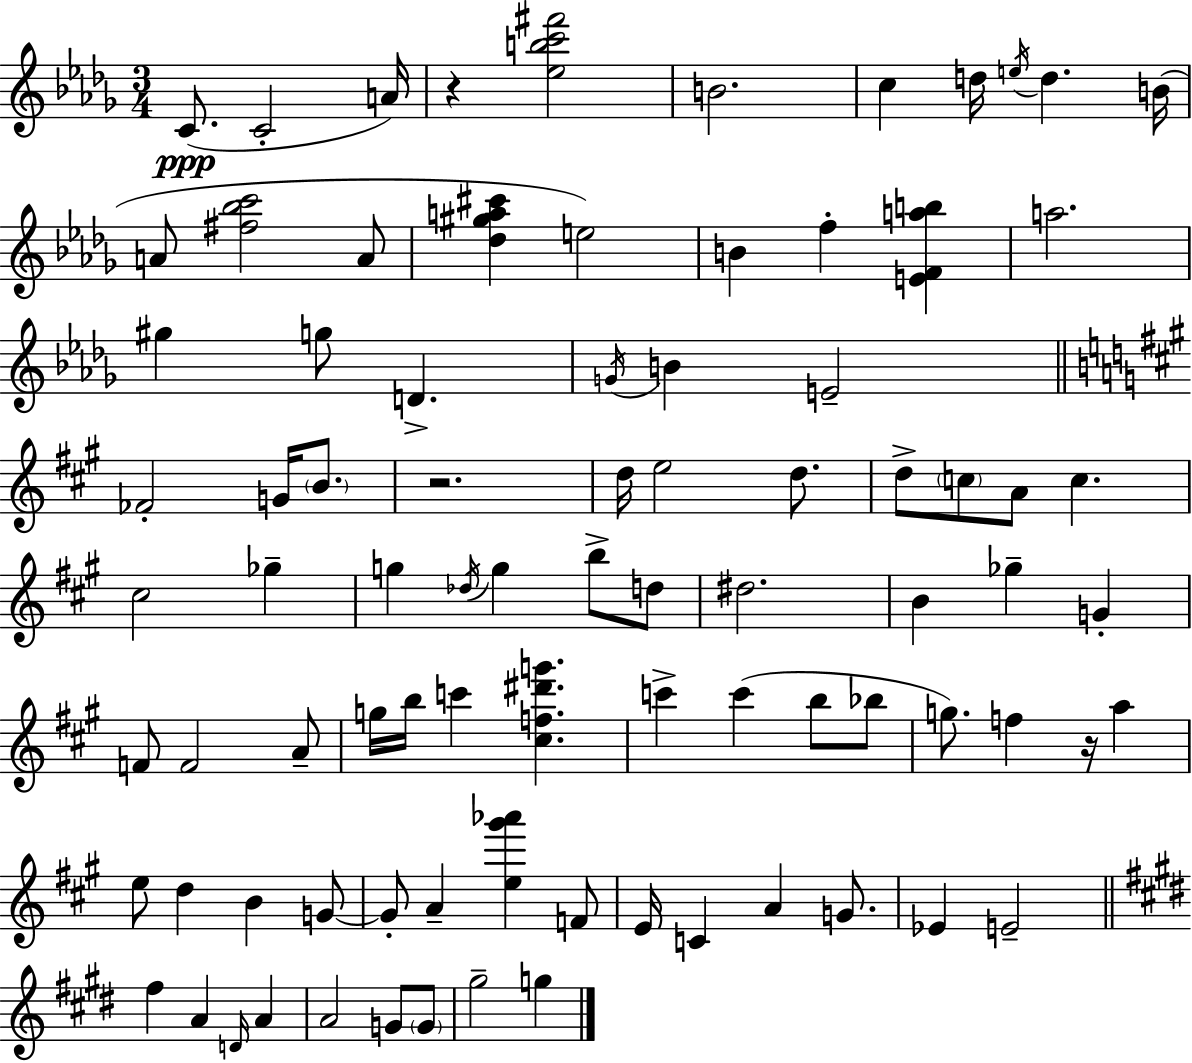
{
  \clef treble
  \numericTimeSignature
  \time 3/4
  \key bes \minor
  c'8.(\ppp c'2-. a'16) | r4 <ees'' b'' c''' fis'''>2 | b'2. | c''4 d''16 \acciaccatura { e''16 } d''4. b'16( | \break a'8 <fis'' bes'' c'''>2 a'8 | <des'' gis'' a'' cis'''>4 e''2) | b'4 f''4-. <e' f' a'' b''>4 | a''2. | \break gis''4 g''8 d'4.-> | \acciaccatura { g'16 } b'4 e'2-- | \bar "||" \break \key a \major fes'2-. g'16 \parenthesize b'8. | r2. | d''16 e''2 d''8. | d''8-> \parenthesize c''8 a'8 c''4. | \break cis''2 ges''4-- | g''4 \acciaccatura { des''16 } g''4 b''8-> d''8 | dis''2. | b'4 ges''4-- g'4-. | \break f'8 f'2 a'8-- | g''16 b''16 c'''4 <cis'' f'' dis''' g'''>4. | c'''4-> c'''4( b''8 bes''8 | g''8.) f''4 r16 a''4 | \break e''8 d''4 b'4 g'8~ | g'8-. a'4-- <e'' gis''' aes'''>4 f'8 | e'16 c'4 a'4 g'8. | ees'4 e'2-- | \break \bar "||" \break \key e \major fis''4 a'4 \grace { d'16 } a'4 | a'2 g'8 \parenthesize g'8 | gis''2-- g''4 | \bar "|."
}